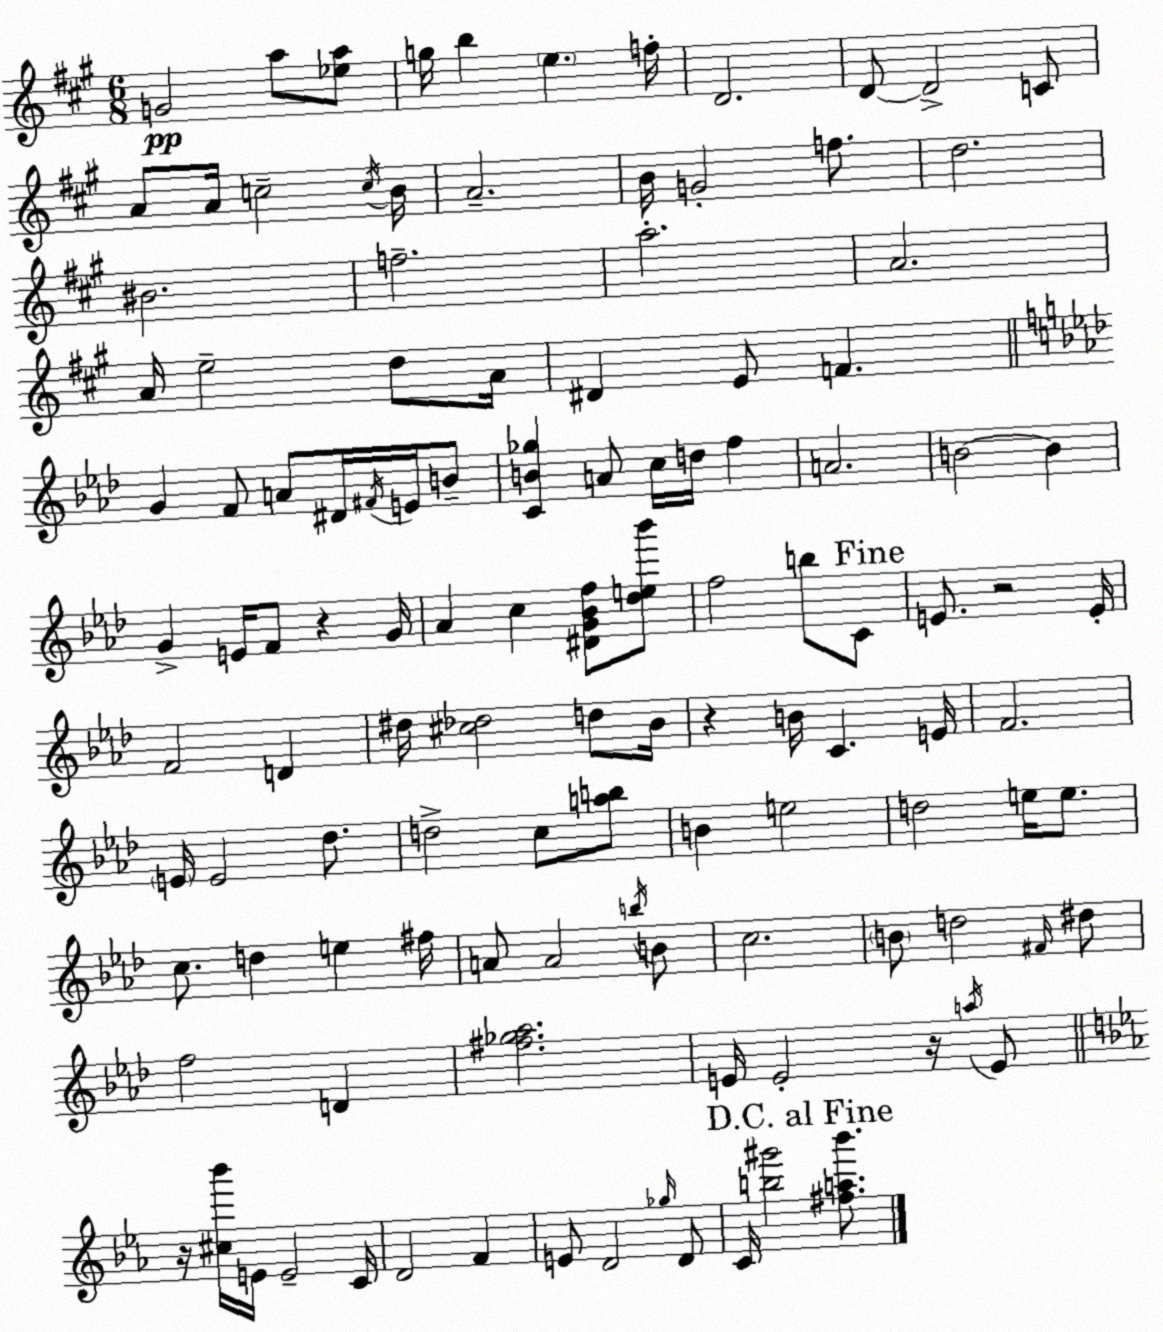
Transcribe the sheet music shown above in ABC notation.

X:1
T:
M:6/8
L:1/8
K:A
!pp!=G4 a [_ea] | =g/2 b2 e3 .=f/2 | D6 | D- !accent!D4 =C |
A A/2 !tenuto!=c4 {/=c/2} B/2 | !tenuto!A6 | B/2 .=G4 =f3/2 | d6 |
^B6 | !tenuto!=f6 | .a6 | A6 |
A/2 !tenuto!e4 d A/2 | ^D2 E =F3 ||
K:Fm
G2 F =A ^D/2 {/^F/2} =E/2 !tenuto!=B | [C=B_g]2 =A c/2 =d/2 f2 | =A6 | =B4- =B2 |
!accent!G2 =E/2 F z2 G/2 | A2 c2 [^DGBf] [_d=eb'] | f4 =b C "^Fine"| =E3/2 z4 .=E/2 |
F4 =D2 | ^d/2 [^c_d]4 =d B/2 | z2 =B/2 C3 =E/2 | F6 |
=E/2 =E4 d3/2 | !accent!=d4 c [=a=b] | =B2 =e4 | =d4 =e/2 =e3/2 |
c3/2 =d2 =e2 ^f/2 | =A =A4 {/=b/2} =B | c6 | =B =d4 {^F/2} ^d |
f4 =D2 | [^f_ga]6 | =E/2 .=E4 z/2 {/=a/2} =E ||
K:Cm
z/2 [^cb']/2 =E/2 !tenuto!=E4 =C/2 | D4 F2 | =E D4 {_g/2} D | C/2 [=b^g']4 [^f=a_b']3/2 "^D.C. al Fine"|]